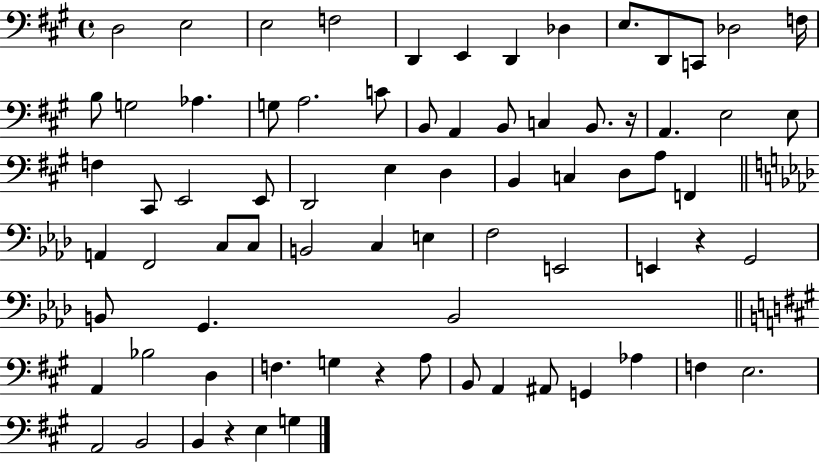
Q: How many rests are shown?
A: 4